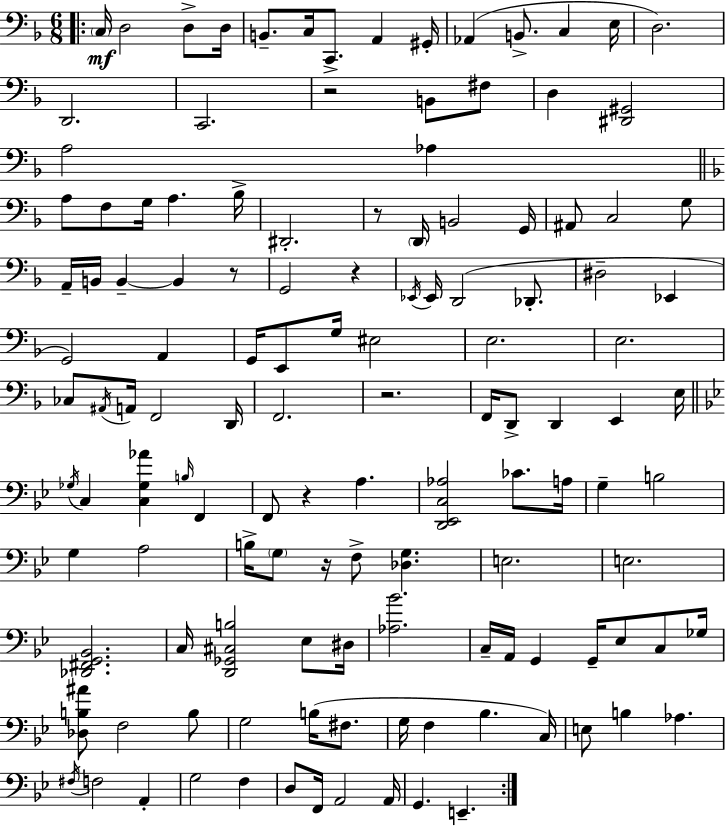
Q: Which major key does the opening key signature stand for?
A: F major